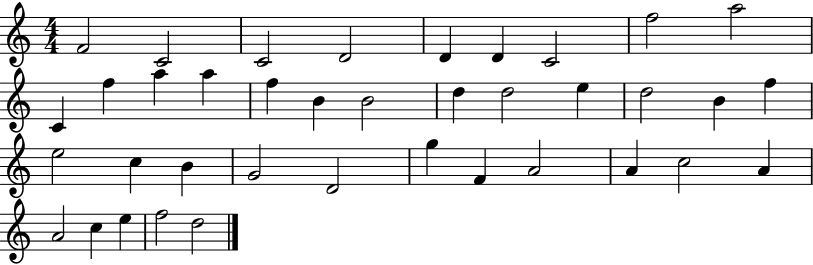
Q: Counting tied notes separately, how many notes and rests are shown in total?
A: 38